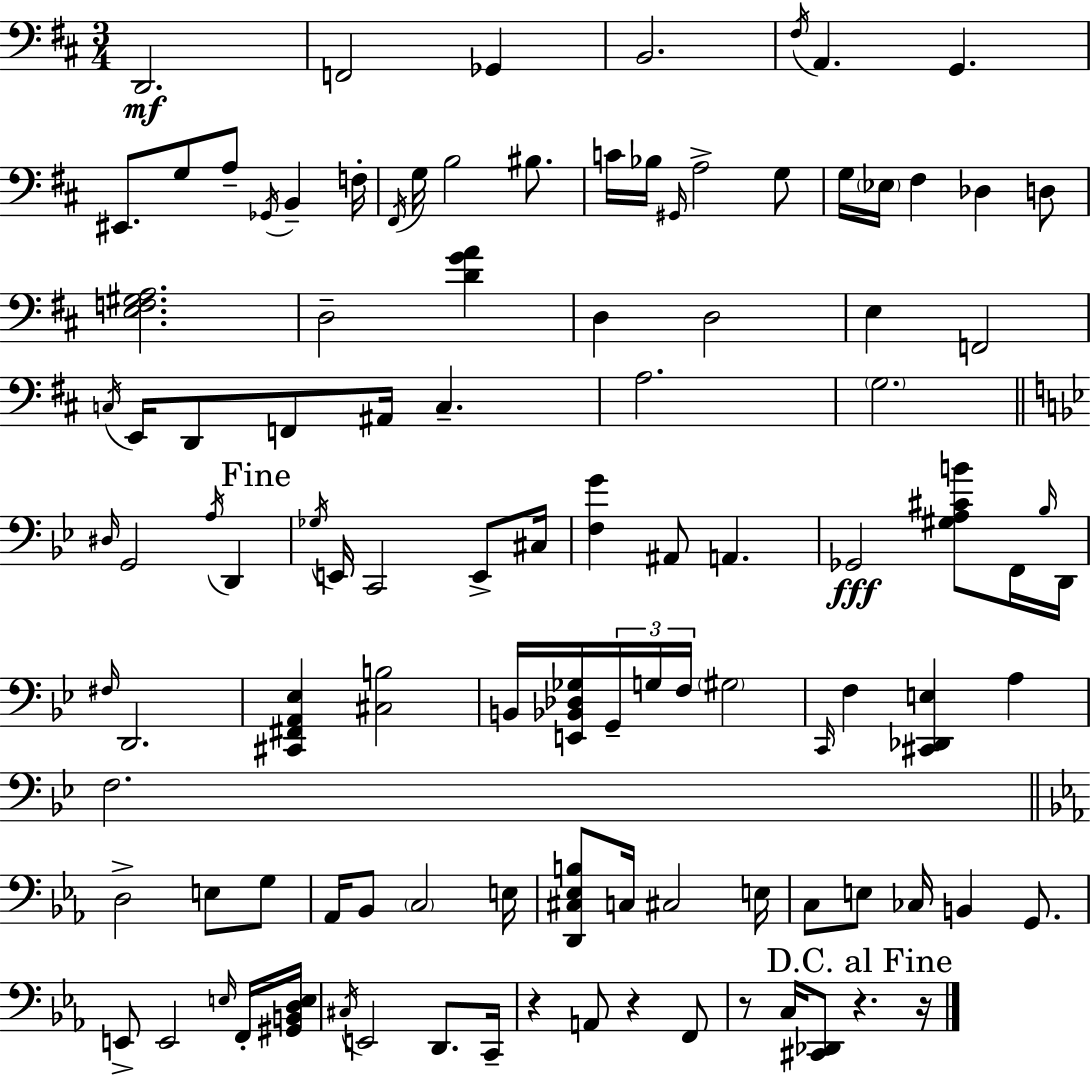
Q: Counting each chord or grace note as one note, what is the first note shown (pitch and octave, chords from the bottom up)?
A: D2